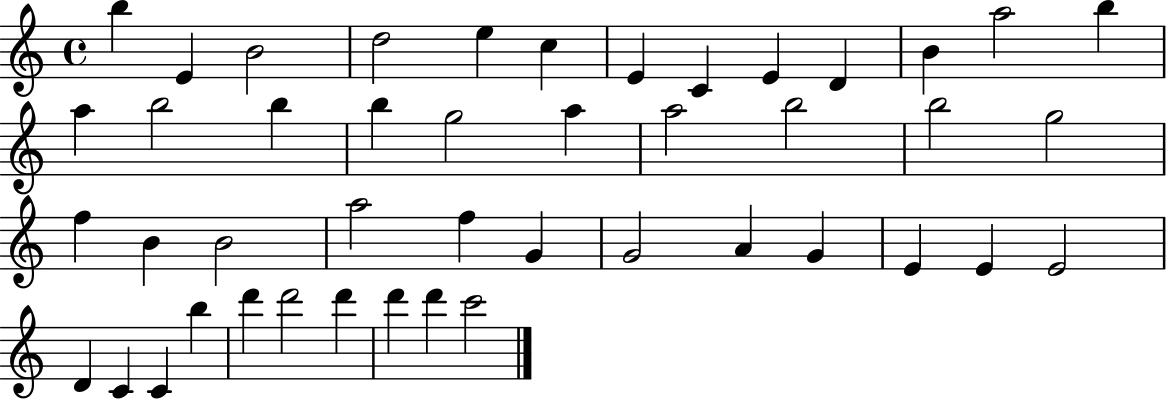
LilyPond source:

{
  \clef treble
  \time 4/4
  \defaultTimeSignature
  \key c \major
  b''4 e'4 b'2 | d''2 e''4 c''4 | e'4 c'4 e'4 d'4 | b'4 a''2 b''4 | \break a''4 b''2 b''4 | b''4 g''2 a''4 | a''2 b''2 | b''2 g''2 | \break f''4 b'4 b'2 | a''2 f''4 g'4 | g'2 a'4 g'4 | e'4 e'4 e'2 | \break d'4 c'4 c'4 b''4 | d'''4 d'''2 d'''4 | d'''4 d'''4 c'''2 | \bar "|."
}